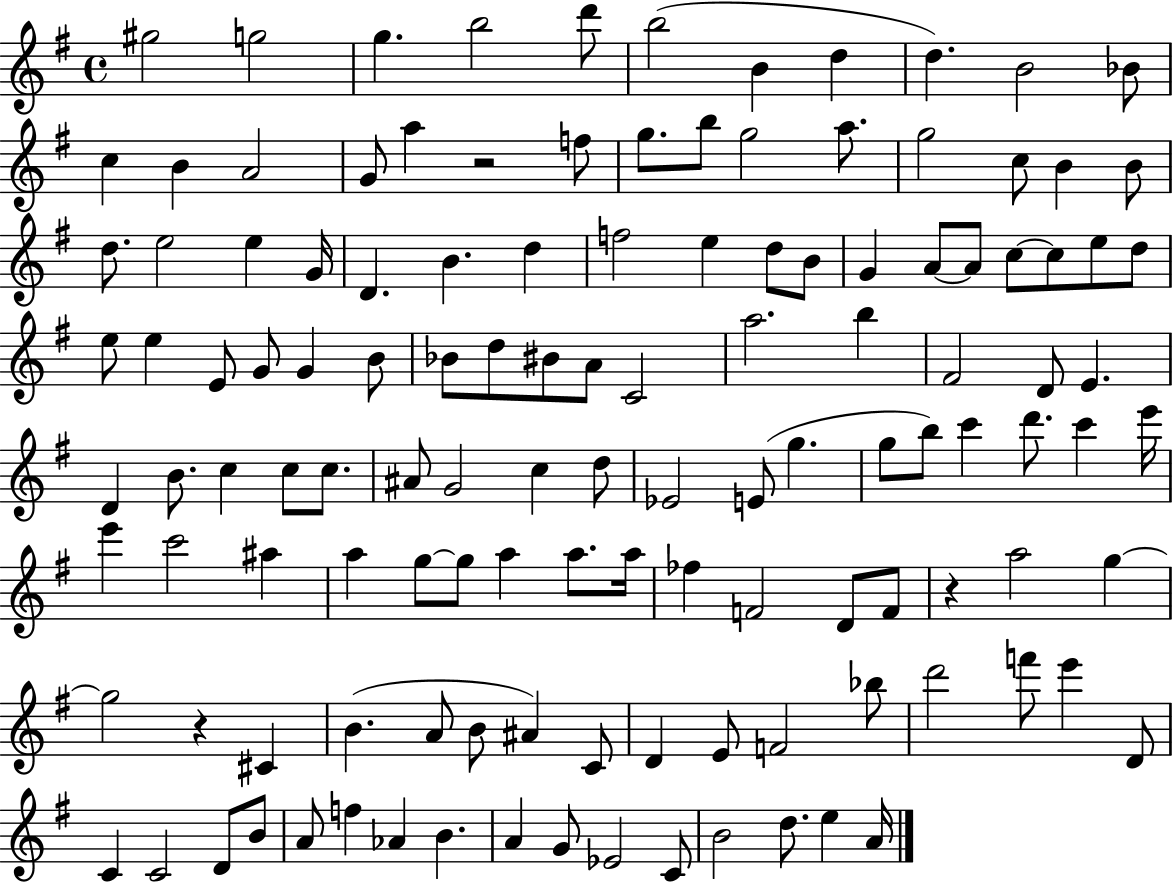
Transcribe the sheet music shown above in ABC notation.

X:1
T:
M:C
L:1/8
K:G
^g4 =g4 | g3 b4 d' | (b4 B2 d2 | d3) B4 _B |
c2 B2 A4 | G a2 z4 =f | g3/2 b g4 a3/2 | g4 c B2 B |
d3/2 e4 e2 G/2 | D3 B3 d2 | =f4 e2 d B | G2 A- A c- c e d |
e e2 E G G2 B | _B d ^B A C4 | a6 b2 | F4 D E3 |
D2 B3/2 c2 c c3/2 | ^A G4 c2 d | _E4 (=E g3 | g b) c'2 d'3/2 c'2 e'/2 |
e'2 c'4 ^a2 | a2 g- g a2 a3/2 a/2 | _f2 =F4 D =F | z2 a4 g2- |
g4 z2 ^C2 | (B3 A B ^A2) C | D2 E =F4 _b | d'4 =f' e'2 D |
C2 C4 D B | A =f2 _A2 B3 | A2 G _E4 C | B4 d3/2 e2 A/2 |]